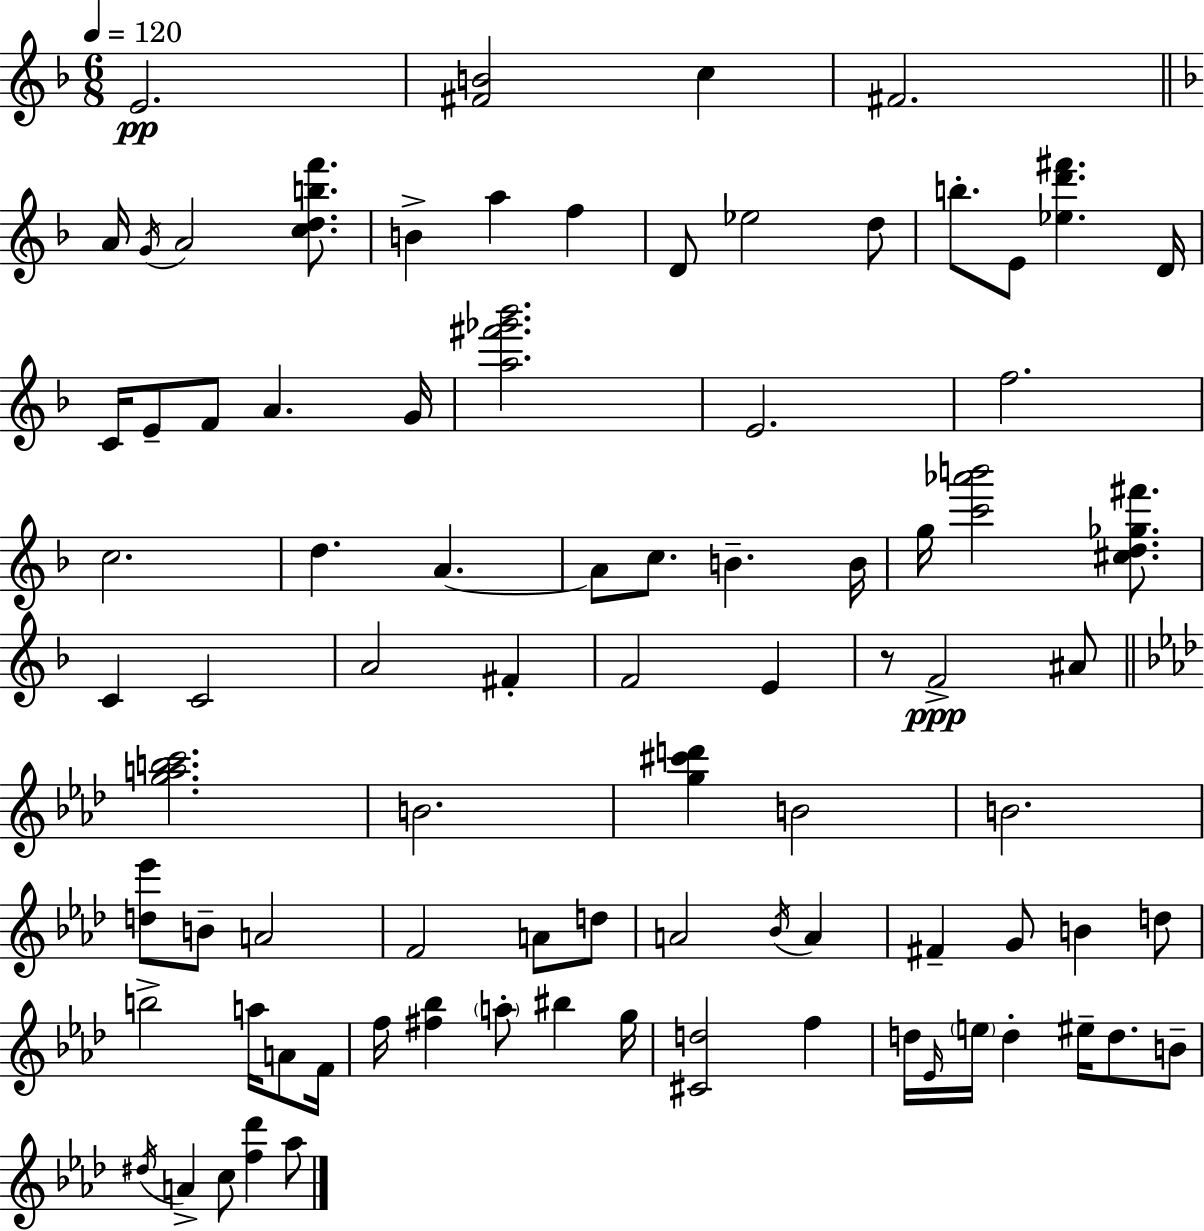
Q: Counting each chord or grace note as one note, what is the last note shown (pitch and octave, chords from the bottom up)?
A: Ab5